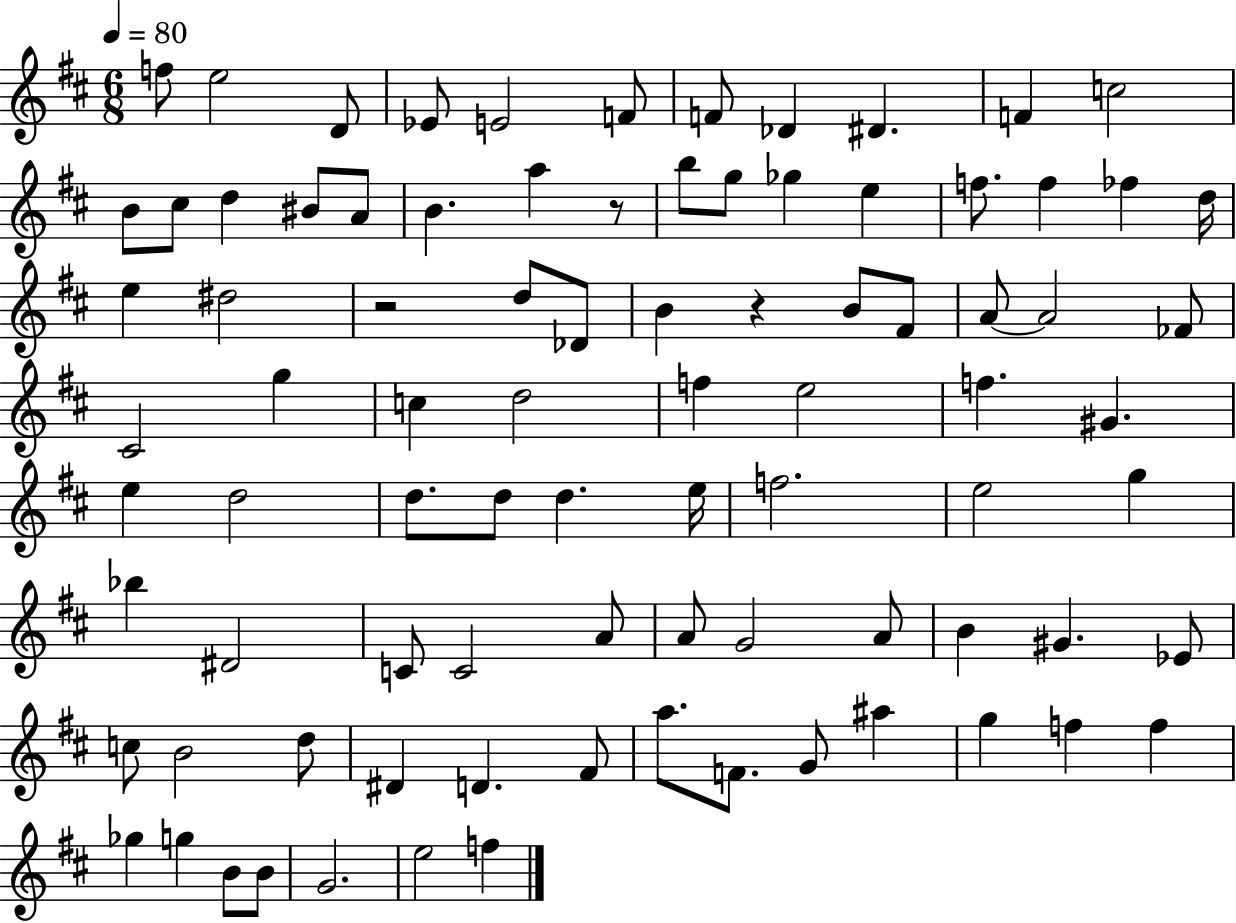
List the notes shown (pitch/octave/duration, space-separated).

F5/e E5/h D4/e Eb4/e E4/h F4/e F4/e Db4/q D#4/q. F4/q C5/h B4/e C#5/e D5/q B#4/e A4/e B4/q. A5/q R/e B5/e G5/e Gb5/q E5/q F5/e. F5/q Fb5/q D5/s E5/q D#5/h R/h D5/e Db4/e B4/q R/q B4/e F#4/e A4/e A4/h Fb4/e C#4/h G5/q C5/q D5/h F5/q E5/h F5/q. G#4/q. E5/q D5/h D5/e. D5/e D5/q. E5/s F5/h. E5/h G5/q Bb5/q D#4/h C4/e C4/h A4/e A4/e G4/h A4/e B4/q G#4/q. Eb4/e C5/e B4/h D5/e D#4/q D4/q. F#4/e A5/e. F4/e. G4/e A#5/q G5/q F5/q F5/q Gb5/q G5/q B4/e B4/e G4/h. E5/h F5/q